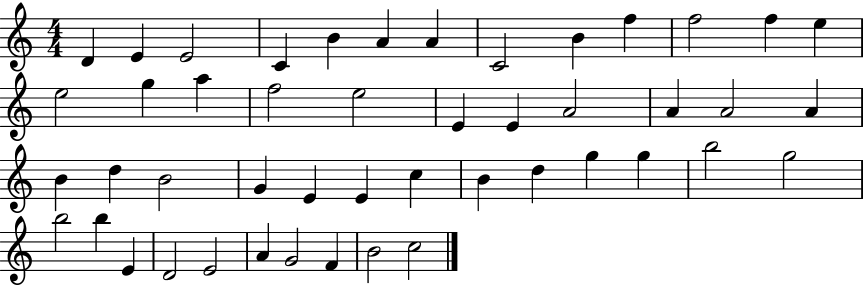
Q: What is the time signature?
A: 4/4